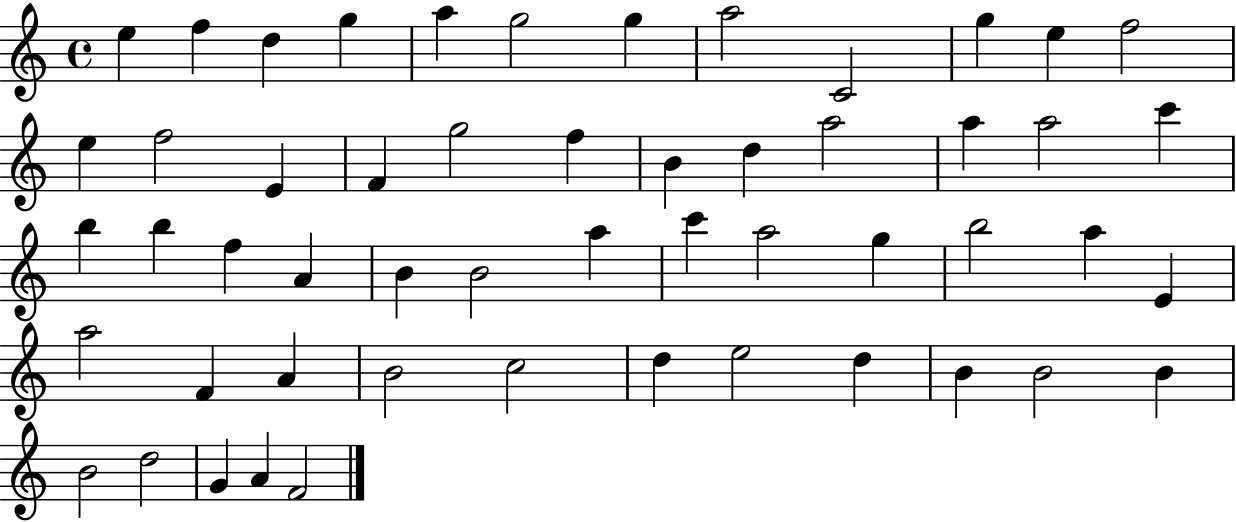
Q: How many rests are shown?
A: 0